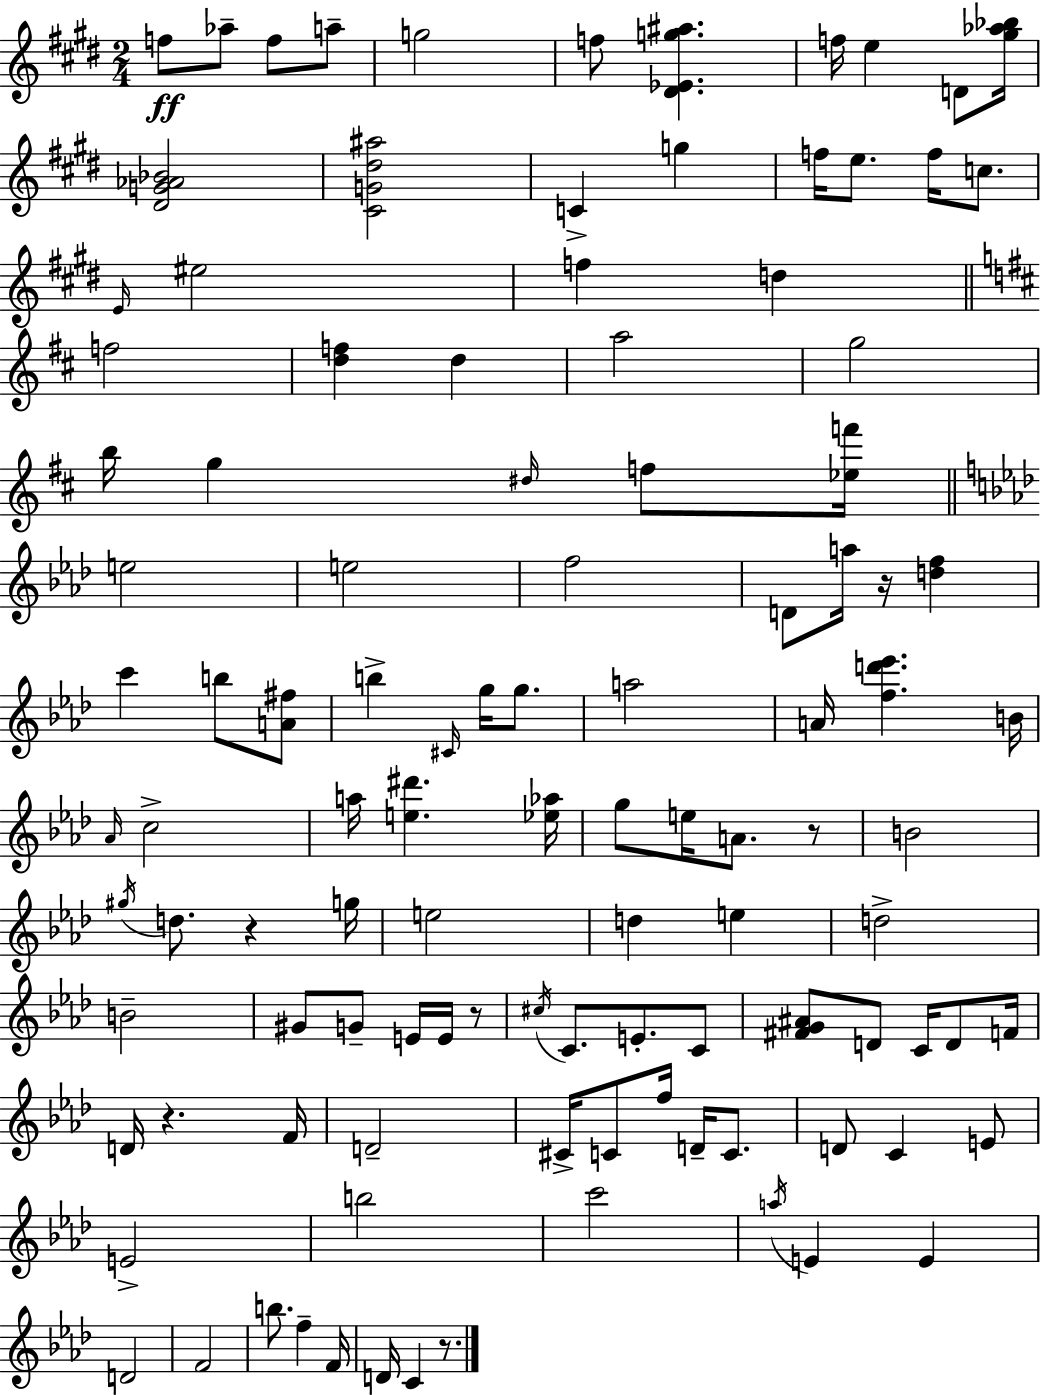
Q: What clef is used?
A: treble